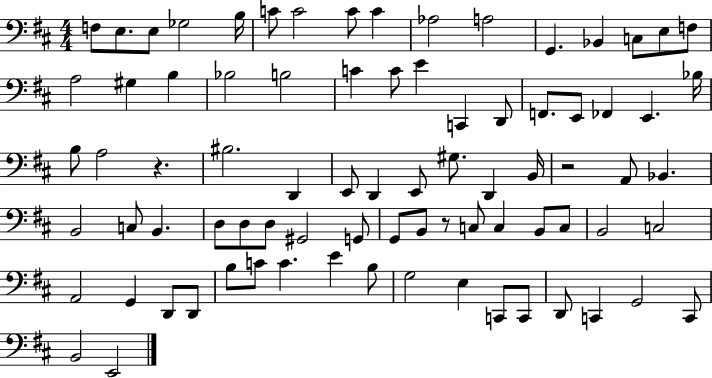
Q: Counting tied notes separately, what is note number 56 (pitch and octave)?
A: B2